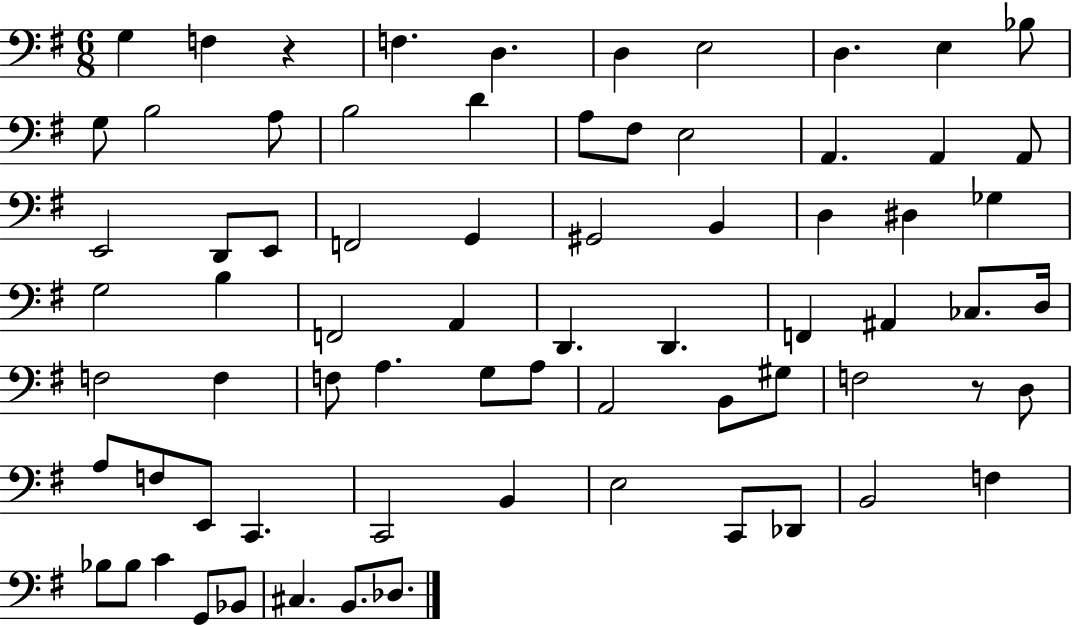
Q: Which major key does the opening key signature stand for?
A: G major